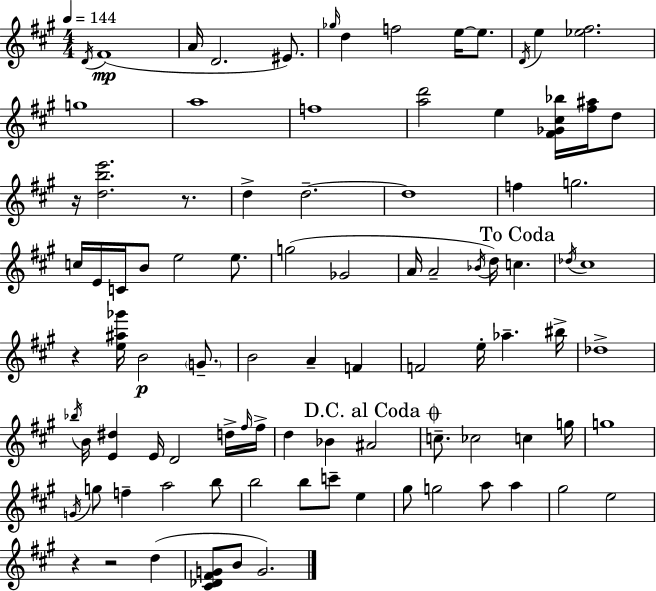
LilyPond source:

{
  \clef treble
  \numericTimeSignature
  \time 4/4
  \key a \major
  \tempo 4 = 144
  \acciaccatura { d'16 }(\mp fis'1 | a'16 d'2. eis'8.) | \grace { ges''16 } d''4 f''2 e''16~ e''8. | \acciaccatura { d'16 } e''4 <ees'' fis''>2. | \break g''1 | a''1 | f''1 | <a'' d'''>2 e''4 <fis' ges' cis'' bes''>16 <fis'' ais''>16 d''8 | \break r16 <d'' b'' e'''>2. r8. | d''4-> d''2.--~ | d''1 | f''4 g''2. | \break c''16 e'16 c'16 b'8 e''2 e''8. | g''2( ges'2 | a'16 a'2-- \acciaccatura { bes'16 } d''16) c''4. | \once \override Score.RehearsalMark.break-visibility = #begin-of-line-invisible \once \override Score.RehearsalMark.self-alignment-X = #RIGHT \mark "To Coda" \acciaccatura { des''16 } cis''1 | \break r4 <e'' ais'' ges'''>16 b'2\p \parenthesize g'8.-- | b'2 a'4-- f'4 | f'2 e''16-. aes''4.-- bis''16-> | des''1-> | \break \acciaccatura { bes''16 } b'16 <e' dis''>4 e'16 d'2 d''16-> \grace { fis''16 } fis''16-> | d''4 bes'4 ais'2 | \once \override Score.RehearsalMark.break-visibility = #begin-of-line-invisible \once \override Score.RehearsalMark.self-alignment-X = #RIGHT \mark "D.C. al Coda" <>^\markup { \musicglyph "scripts.coda" } c''8.-- ces''2 c''4 g''16 | g''1 | \break \acciaccatura { g'16 } g''8 f''4-- a''2 b''8 | b''2 b''8 c'''8-- e''4 | gis''8 g''2 a''8 a''4 | gis''2 e''2 | \break r4 r2 d''4( | <cis' des' fis' g'>8 b'8 g'2.) | \bar "|."
}